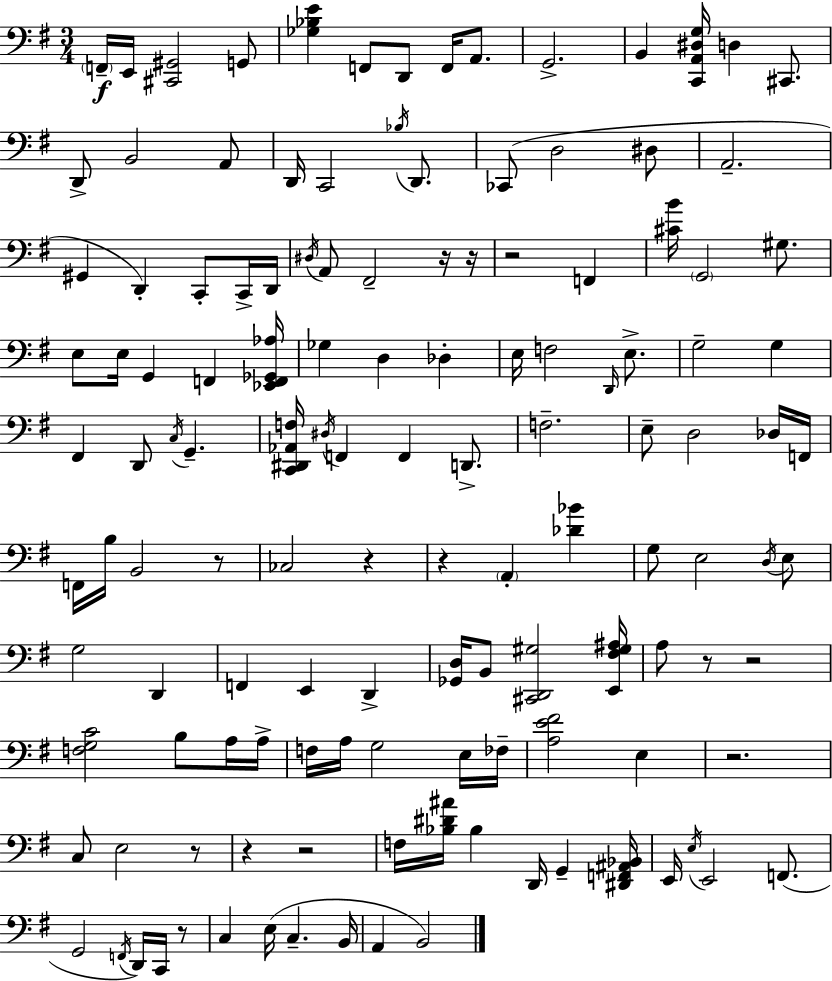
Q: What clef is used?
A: bass